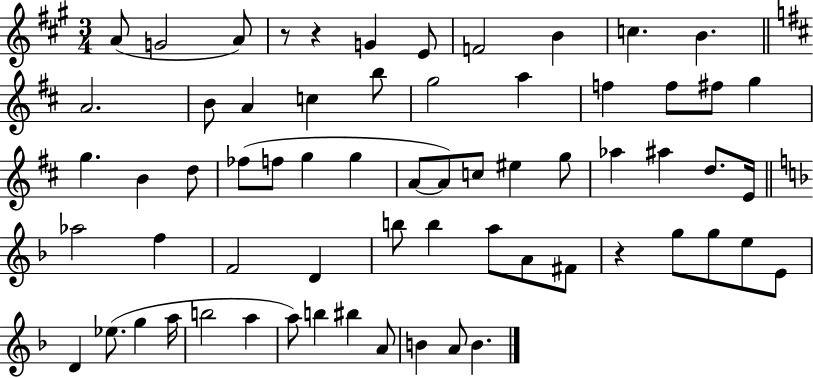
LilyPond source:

{
  \clef treble
  \numericTimeSignature
  \time 3/4
  \key a \major
  a'8( g'2 a'8) | r8 r4 g'4 e'8 | f'2 b'4 | c''4. b'4. | \break \bar "||" \break \key d \major a'2. | b'8 a'4 c''4 b''8 | g''2 a''4 | f''4 f''8 fis''8 g''4 | \break g''4. b'4 d''8 | fes''8( f''8 g''4 g''4 | a'8~ a'8) c''8 eis''4 g''8 | aes''4 ais''4 d''8. e'16 | \break \bar "||" \break \key f \major aes''2 f''4 | f'2 d'4 | b''8 b''4 a''8 a'8 fis'8 | r4 g''8 g''8 e''8 e'8 | \break d'4 ees''8.( g''4 a''16 | b''2 a''4 | a''8) b''4 bis''4 a'8 | b'4 a'8 b'4. | \break \bar "|."
}